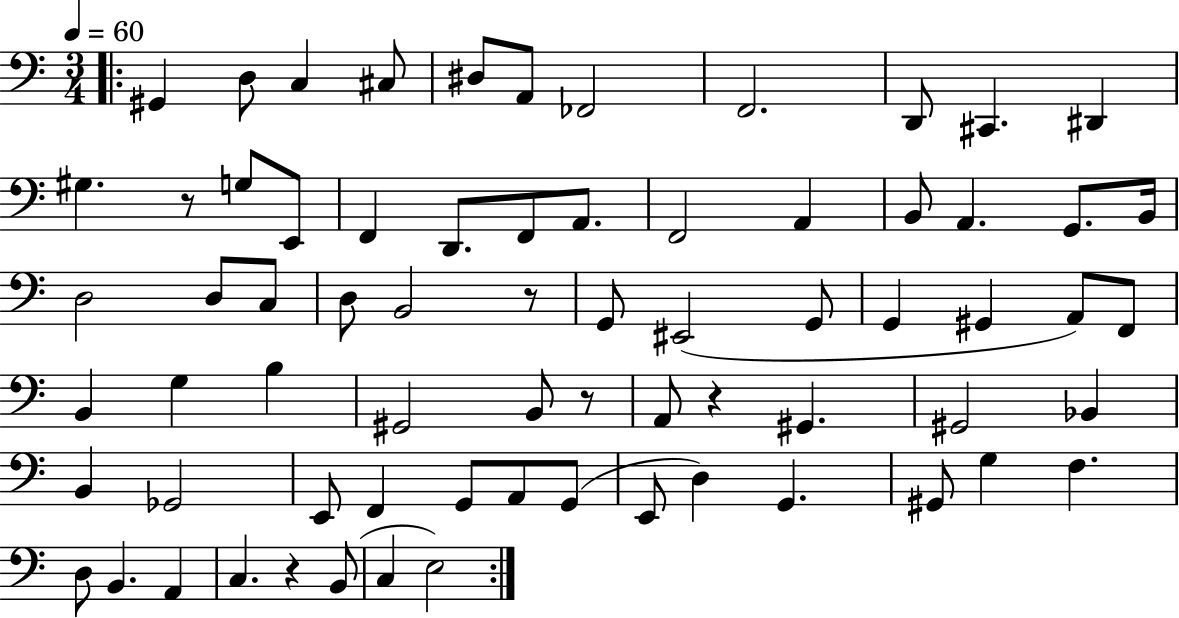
{
  \clef bass
  \numericTimeSignature
  \time 3/4
  \key c \major
  \tempo 4 = 60
  \repeat volta 2 { \bar ".|:" gis,4 d8 c4 cis8 | dis8 a,8 fes,2 | f,2. | d,8 cis,4. dis,4 | \break gis4. r8 g8 e,8 | f,4 d,8. f,8 a,8. | f,2 a,4 | b,8 a,4. g,8. b,16 | \break d2 d8 c8 | d8 b,2 r8 | g,8 eis,2( g,8 | g,4 gis,4 a,8) f,8 | \break b,4 g4 b4 | gis,2 b,8 r8 | a,8 r4 gis,4. | gis,2 bes,4 | \break b,4 ges,2 | e,8 f,4 g,8 a,8 g,8( | e,8 d4) g,4. | gis,8 g4 f4. | \break d8 b,4. a,4 | c4. r4 b,8( | c4 e2) | }
}